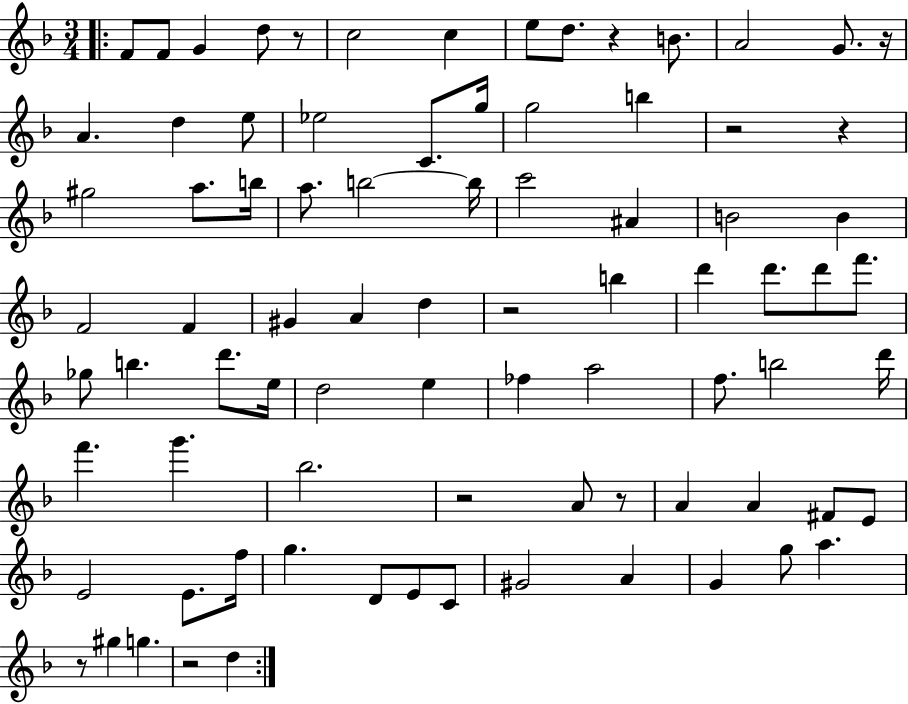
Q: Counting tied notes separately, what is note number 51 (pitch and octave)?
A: F6